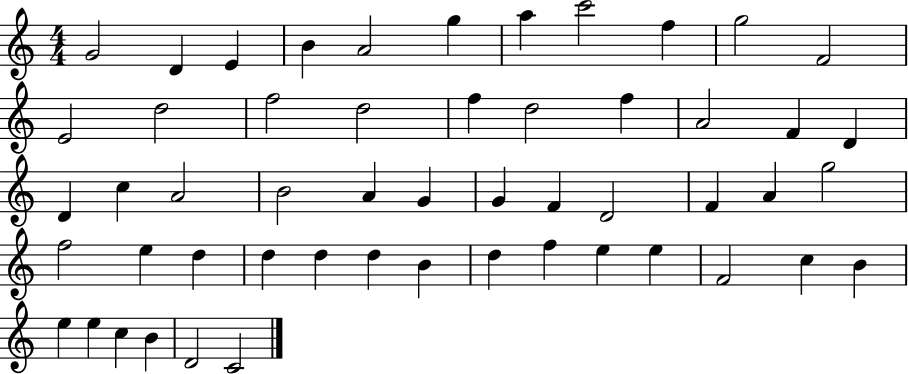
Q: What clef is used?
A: treble